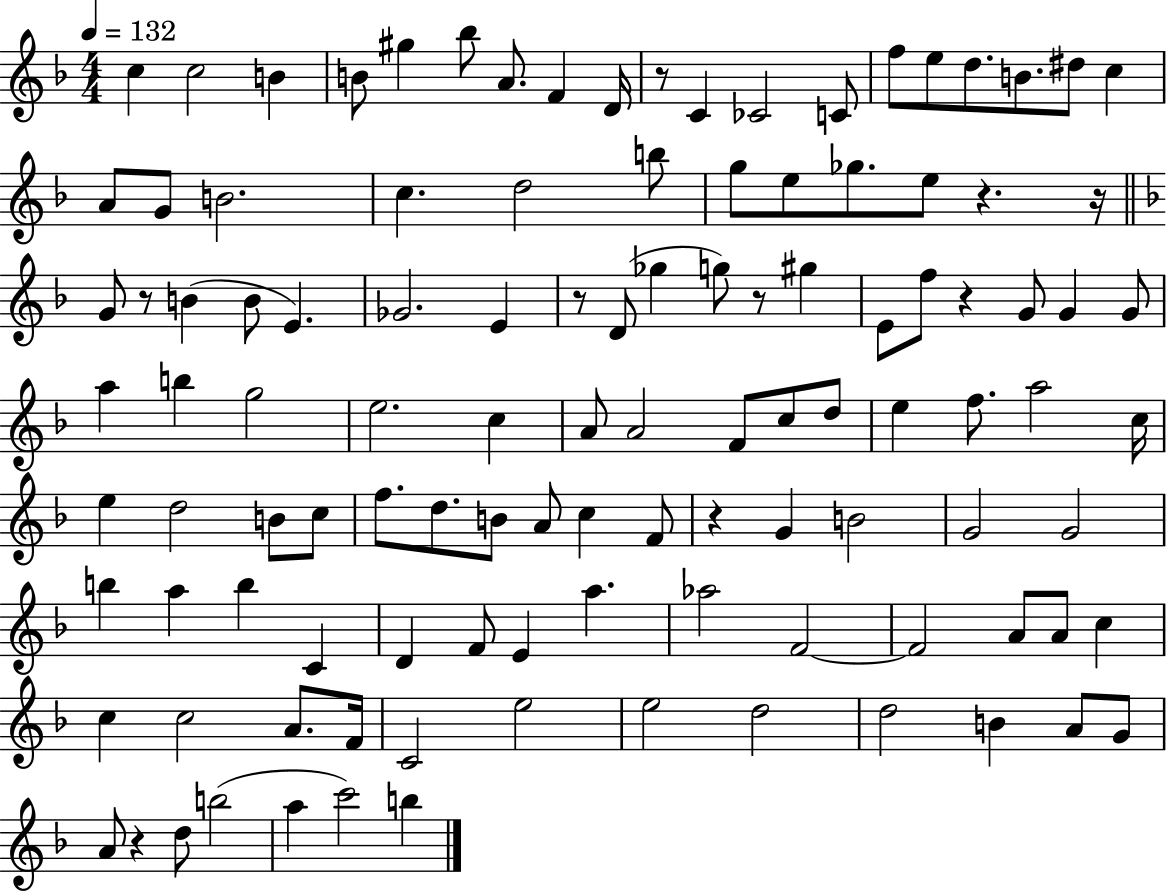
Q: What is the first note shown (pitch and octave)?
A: C5